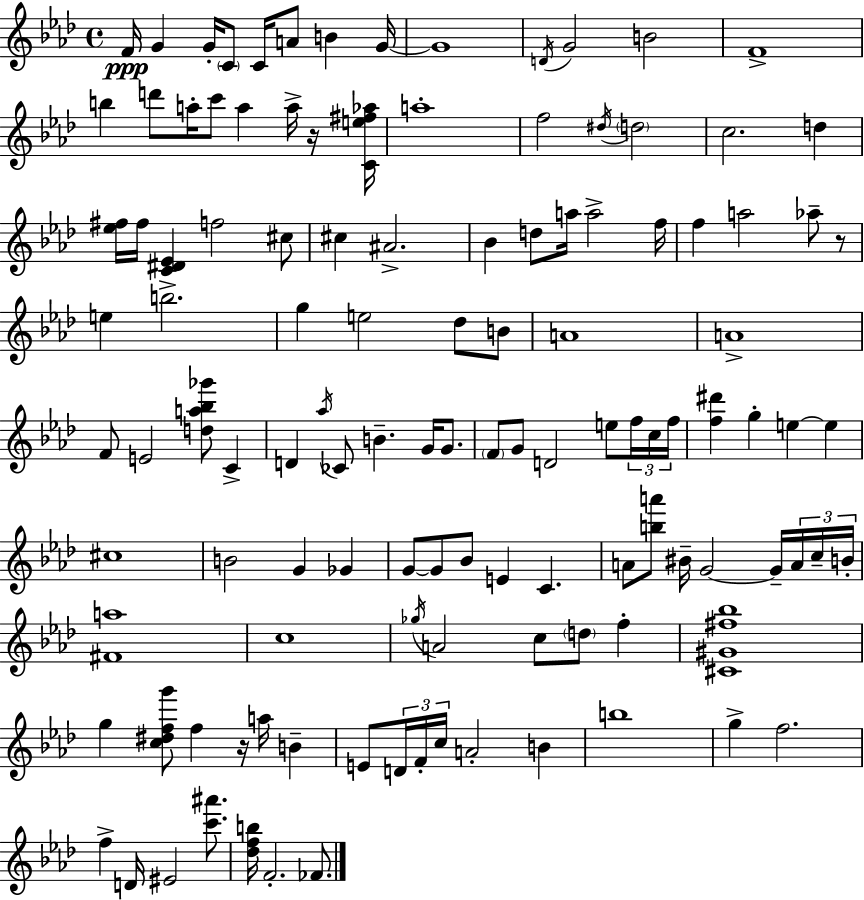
F4/s G4/q G4/s C4/e C4/s A4/e B4/q G4/s G4/w {D4/s} G4/h B4/h F4/w B5/q D6/e A5/s C6/e A5/q A5/s R/s [C4,E5,F#5,Ab5]/s A5/w F5/h {D#5/s} D5/h C5/h. D5/q [Eb5,F#5]/s F#5/s [C4,D#4,Eb4]/q F5/h C#5/e C#5/q A#4/h. Bb4/q D5/e A5/s A5/h F5/s F5/q A5/h Ab5/e R/e E5/q B5/h. G5/q E5/h Db5/e B4/e A4/w A4/w F4/e E4/h [D5,A5,Bb5,Gb6]/e C4/q D4/q {Ab5/s} Cb4/e B4/q. G4/s G4/e. F4/e G4/e D4/h E5/e 3(F5/s C5/s F5/s) [F5,D#6]/q G5/q E5/q E5/q C#5/w B4/h G4/q Gb4/q G4/e G4/e Bb4/e E4/q C4/q. A4/e [B5,A6]/e B#4/s G4/h G4/s 3(A4/s C5/s B4/s) [F#4,A5]/w C5/w {Gb5/s} A4/h C5/e D5/e F5/q [C#4,G#4,F#5,Bb5]/w G5/q [C5,D#5,F5,G6]/e F5/q R/s A5/s B4/q E4/e 3(D4/s F4/s C5/s) A4/h B4/q B5/w G5/q F5/h. F5/q D4/s E#4/h [C6,A#6]/e. [Db5,F5,B5]/s F4/h. Fb4/e.